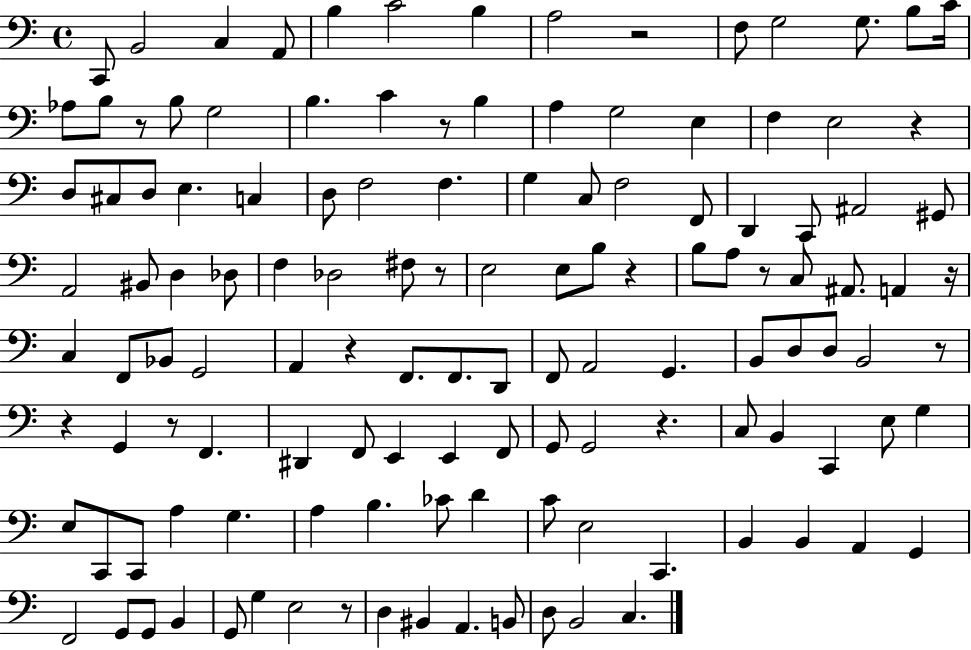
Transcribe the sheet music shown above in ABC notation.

X:1
T:
M:C
L:1/8
K:C clef=bass
C,, B,,4 C,2 A,, | B,2 C4 B,2 | A,4 z4 | F, G,4 G,3/2 B, C/2 |
_A, B, z B, G,4 | B,3 C2 z B,2 | A,2 G,4 E,2 | F,2 E,4 z2 |
D, ^C, D, E,3 =C,2 | D, F,4 F,3 | G,2 C, F,4 F,, | D,,2 C,, ^A,,4 ^G,, |
A,,4 ^B,, D,2 _D, | F,2 _D,4 ^F, z | E,4 E, B, z2 | B, A, z C, ^A,,3/2 =A,,2 z/2 |
C,2 F,, _B,, G,,4 | A,,2 z2 F,,3/2 F,,3/2 D,, | F,, A,,4 G,,3 | B,, D, D, B,,4 z |
z2 G,,2 z F,,3 | ^D,,2 F,, E,,2 E,,2 F,, | G,, G,,4 z3 | C, B,,2 C,,2 E, G,2 |
E, C,, C,, A,2 G,3 | A,2 B,3 _C D2 | C E,4 C,,3 | B,,2 B,,2 A,,2 G,,2 |
F,,4 G,, G,, B,,2 | G,, G,2 E,4 z | D,2 ^B,,2 A,,3 =B,, | D, B,,4 C,3 |]